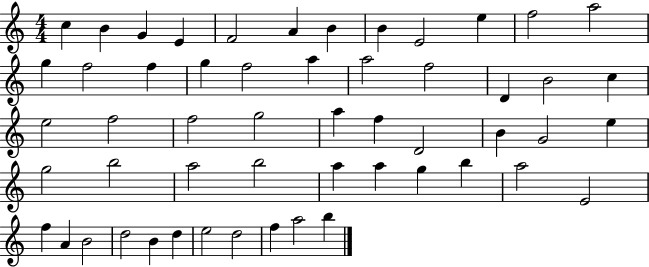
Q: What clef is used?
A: treble